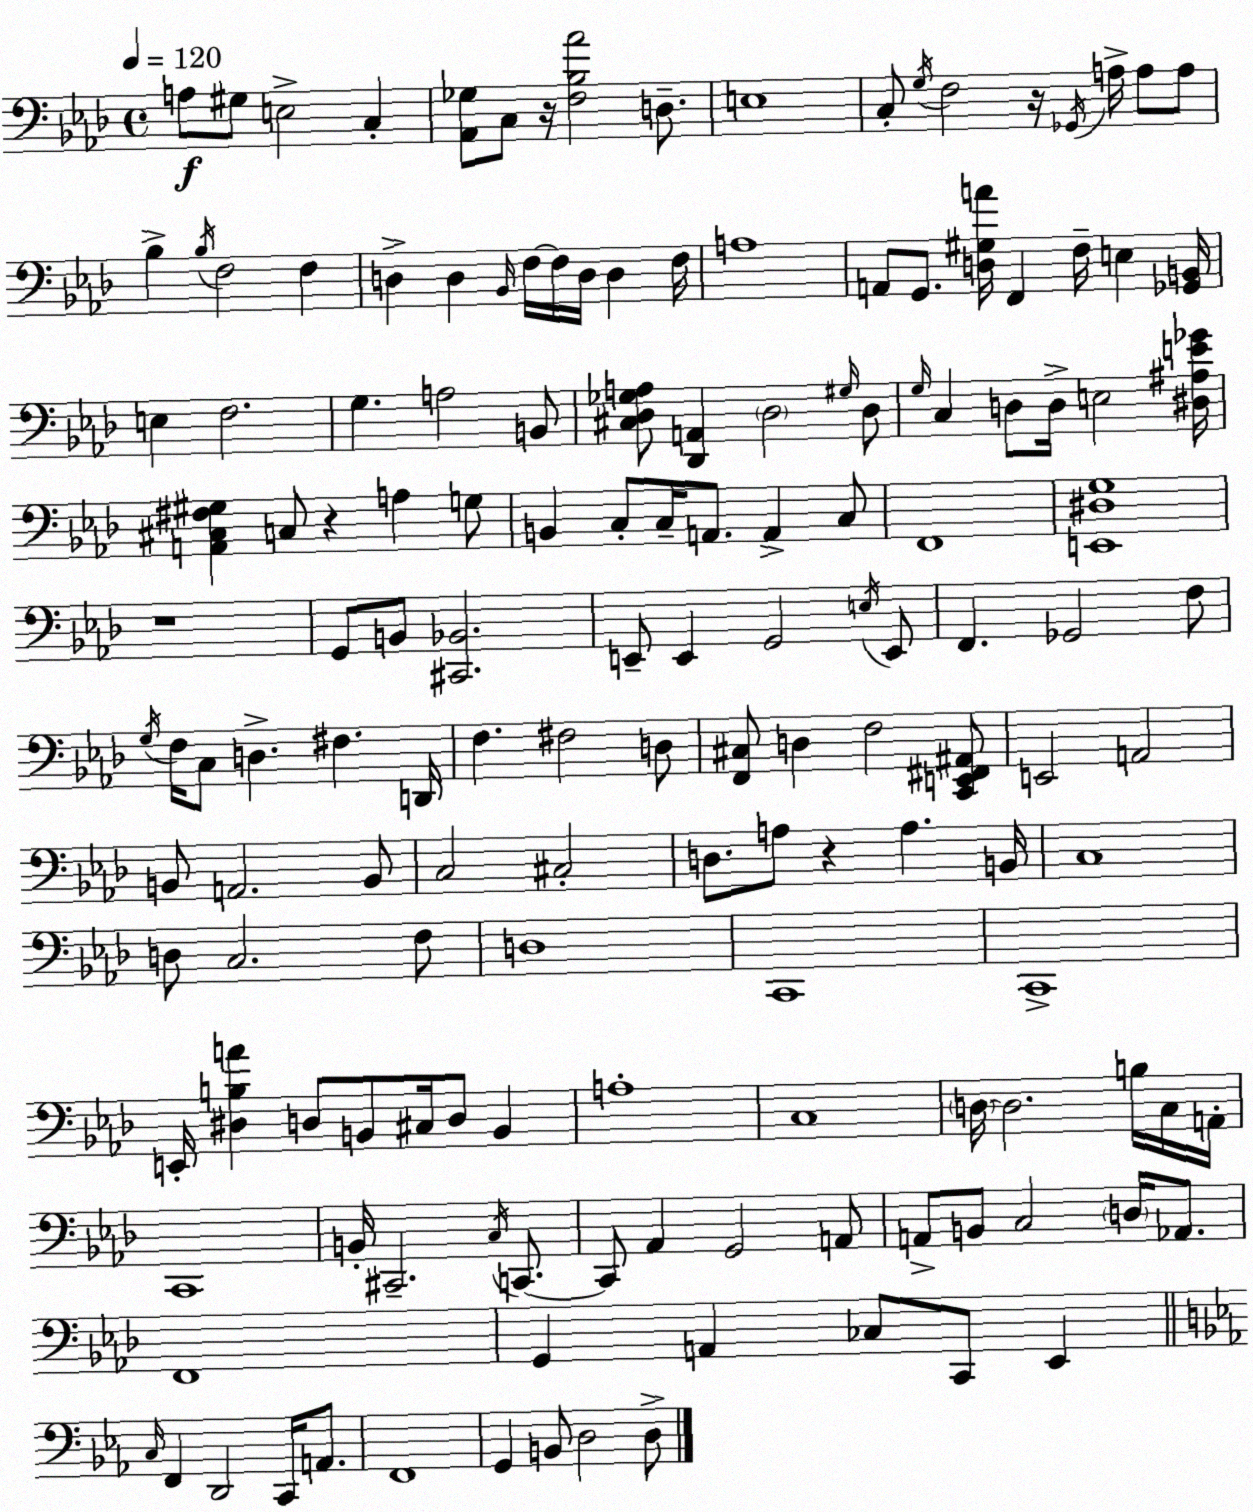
X:1
T:
M:C
L:1/8
Q:1/4=120
K:Fm clef=bass
!f!=A, ^G, !accent!=E,4 .C,2 | [A,,_G,] C, z/2 [F,B,A]4 !tenuto!=D,3/2 | =E,8 | .C, {/G,/2} F,4 z/2 {/_G,,/2} !accent!=A,/2 =A, =A, |
!accent!B,2 {/B,/2} F,4 F,2 | !accent!=D,2 =D,2 {B,,/2} F,/2- F,/2 =D,/2 =D,2 F,/2 | =A,8 | =A,, G,,3/2 [=D,^G,=A]/2 F,,2 !tenuto!F,/2 =E,2 [_G,,=B,,]/2 |
=E,2 F,6 | G,3 =A,4 =B,, | [^C,D,_G,=A,] [D,,=A,,]2 D,4 {^G,/2} D, | {G,/2} C,2 =D, !accent!=D,/2 =E,4 [^D,^A,=E_G]/2 |
[=A,,^C,^F,^G,]2 =C, z2 =A,2 =G, | =B,,2 .C, !tenuto!C,/2 =A,,3/2 !accent!=A,,2 C, | F,,8 | [=E,,^D,G,]8 |
z8 | G,, =B,, [^C,,_B,,]6 | !tenuto!=E,, =E,,2 G,,4 {/=E,/2} =E,, | F,,3 _G,,4 F, |
{/G,/2} F,/2 C, !accent!=D,3 ^F,3 =D,,/2 | F,3 ^F,4 =D, | [F,,^C,] =D,2 F,4 [=C,,=E,,^F,,^A,,] | =E,,4 =A,,4 |
=B,, =A,,6 =B,, | C,4 .^C,4 | =D,3/2 =A, z2 =A,3 =B,,/2 | C,8 |
=D, C,6 F, | =D,8 | C,,8 | !accent!C,,8 |
.=E,,/2 [^D,=B,=A]2 =D, =B,, ^C,/2 =D, =B,,2 | .=A,8 | C,8 | =D,/2- =D,6 =B,/2 C,/2 .=A,,/2 |
C,,8 | .=B,,/2 !tenuto!^C,,6 {/=C,/2} =C,,3/2- | C,, A,,2 G,,4 =A,, | !accent!=A,, =B,, C,4 =D,/2 _A,,3/2 |
F,,8 | G,,2 =A,,2 _C, =C,, E,,2 ||
K:Eb clef=bass
{C,/2} F,,2 D,,4 C,,/2 =A,,3/2 | F,,8 | G,,2 =B,, D,4 !accent!D, |]